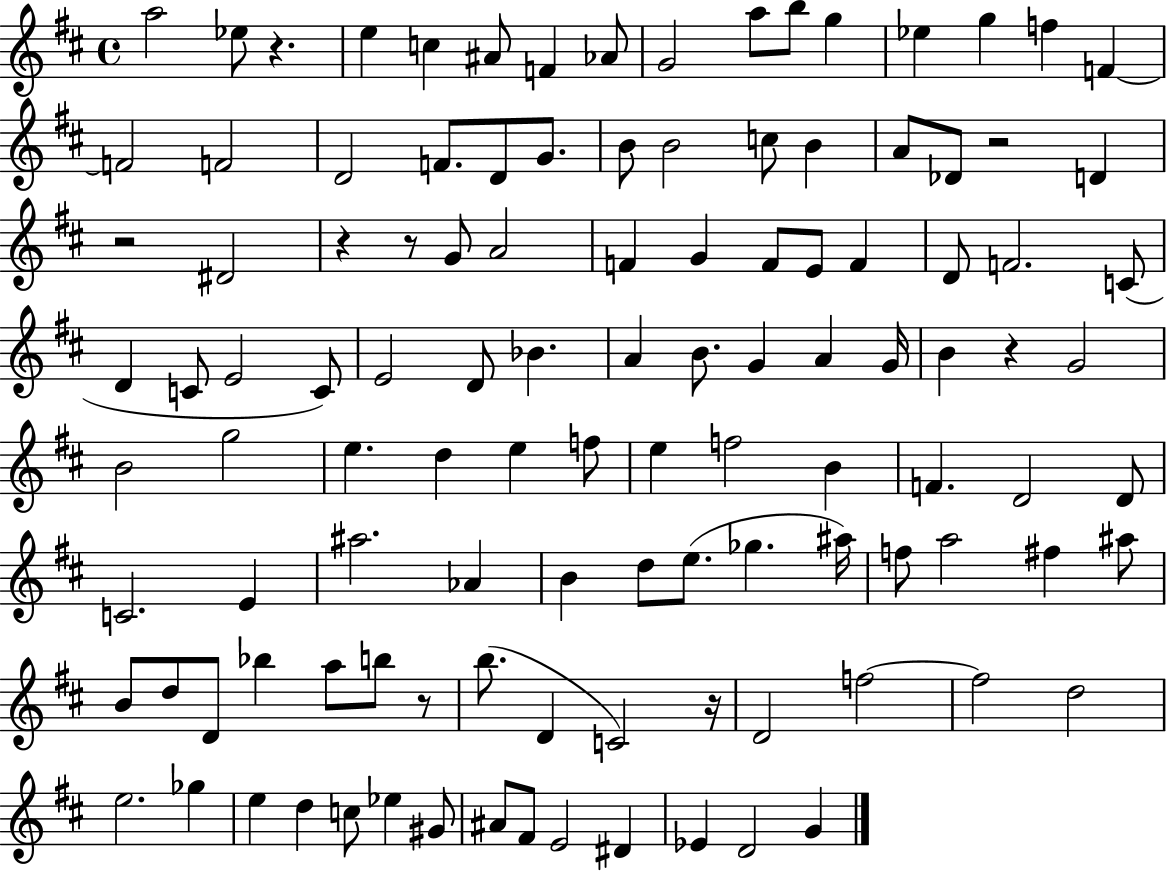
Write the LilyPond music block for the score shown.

{
  \clef treble
  \time 4/4
  \defaultTimeSignature
  \key d \major
  a''2 ees''8 r4. | e''4 c''4 ais'8 f'4 aes'8 | g'2 a''8 b''8 g''4 | ees''4 g''4 f''4 f'4~ | \break f'2 f'2 | d'2 f'8. d'8 g'8. | b'8 b'2 c''8 b'4 | a'8 des'8 r2 d'4 | \break r2 dis'2 | r4 r8 g'8 a'2 | f'4 g'4 f'8 e'8 f'4 | d'8 f'2. c'8( | \break d'4 c'8 e'2 c'8) | e'2 d'8 bes'4. | a'4 b'8. g'4 a'4 g'16 | b'4 r4 g'2 | \break b'2 g''2 | e''4. d''4 e''4 f''8 | e''4 f''2 b'4 | f'4. d'2 d'8 | \break c'2. e'4 | ais''2. aes'4 | b'4 d''8 e''8.( ges''4. ais''16) | f''8 a''2 fis''4 ais''8 | \break b'8 d''8 d'8 bes''4 a''8 b''8 r8 | b''8.( d'4 c'2) r16 | d'2 f''2~ | f''2 d''2 | \break e''2. ges''4 | e''4 d''4 c''8 ees''4 gis'8 | ais'8 fis'8 e'2 dis'4 | ees'4 d'2 g'4 | \break \bar "|."
}